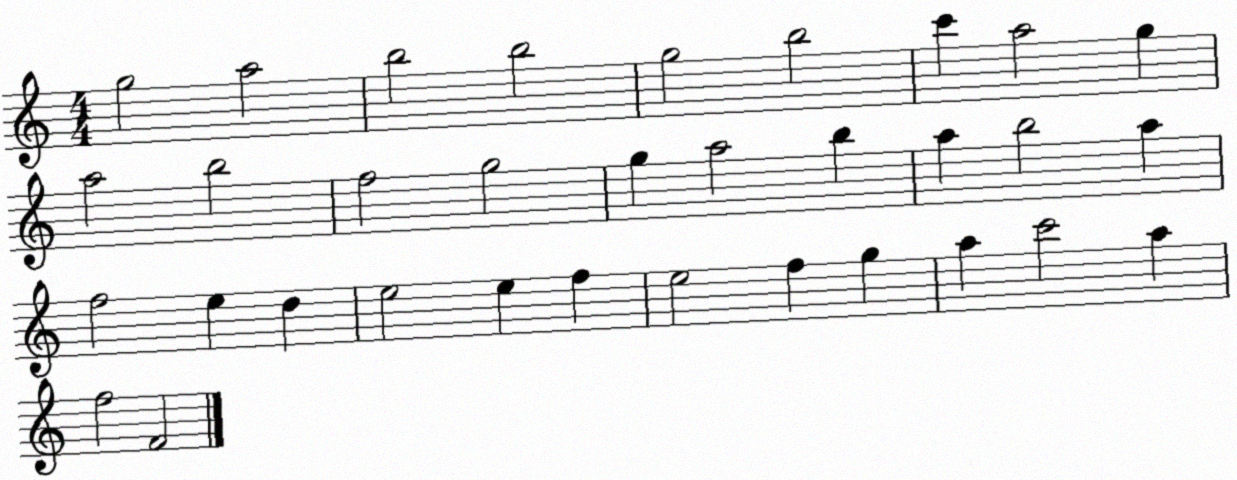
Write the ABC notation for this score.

X:1
T:
M:4/4
L:1/8
K:C
g4 a4 | b4 b4 | g4 b4 | c'2 a4 g2 |
a4 b4 | f4 g4 | g2 a4 b2 | a2 b4 a2 |
f4 e2 d2 | e4 e2 f2 | e4 f2 g2 | a2 c'4 a2 |
f4 F4 |]